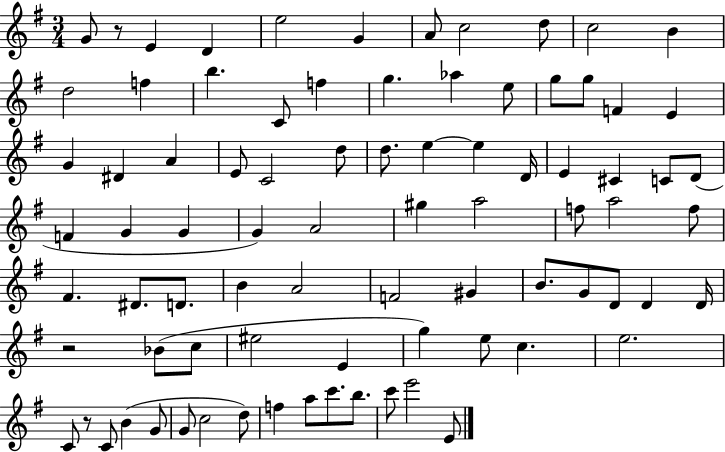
{
  \clef treble
  \numericTimeSignature
  \time 3/4
  \key g \major
  g'8 r8 e'4 d'4 | e''2 g'4 | a'8 c''2 d''8 | c''2 b'4 | \break d''2 f''4 | b''4. c'8 f''4 | g''4. aes''4 e''8 | g''8 g''8 f'4 e'4 | \break g'4 dis'4 a'4 | e'8 c'2 d''8 | d''8. e''4~ e''4 d'16 | e'4 cis'4 c'8 d'8( | \break f'4 g'4 g'4 | g'4) a'2 | gis''4 a''2 | f''8 a''2 f''8 | \break fis'4. dis'8. d'8. | b'4 a'2 | f'2 gis'4 | b'8. g'8 d'8 d'4 d'16 | \break r2 bes'8( c''8 | eis''2 e'4 | g''4) e''8 c''4. | e''2. | \break c'8 r8 c'8 b'4( g'8 | g'8 c''2 d''8) | f''4 a''8 c'''8. b''8. | c'''8 e'''2 e'8 | \break \bar "|."
}